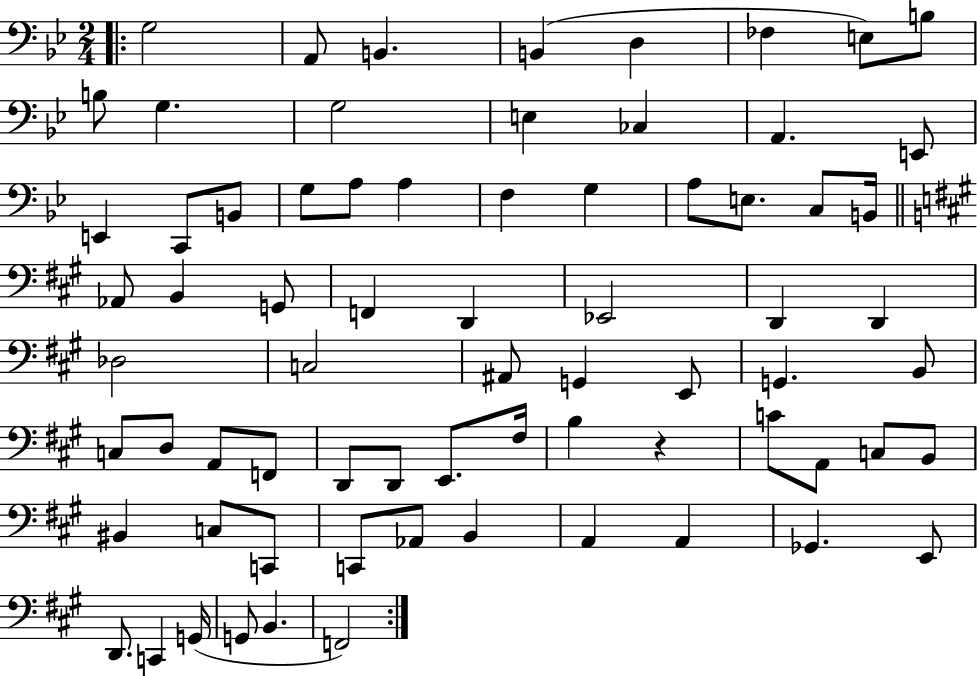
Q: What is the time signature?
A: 2/4